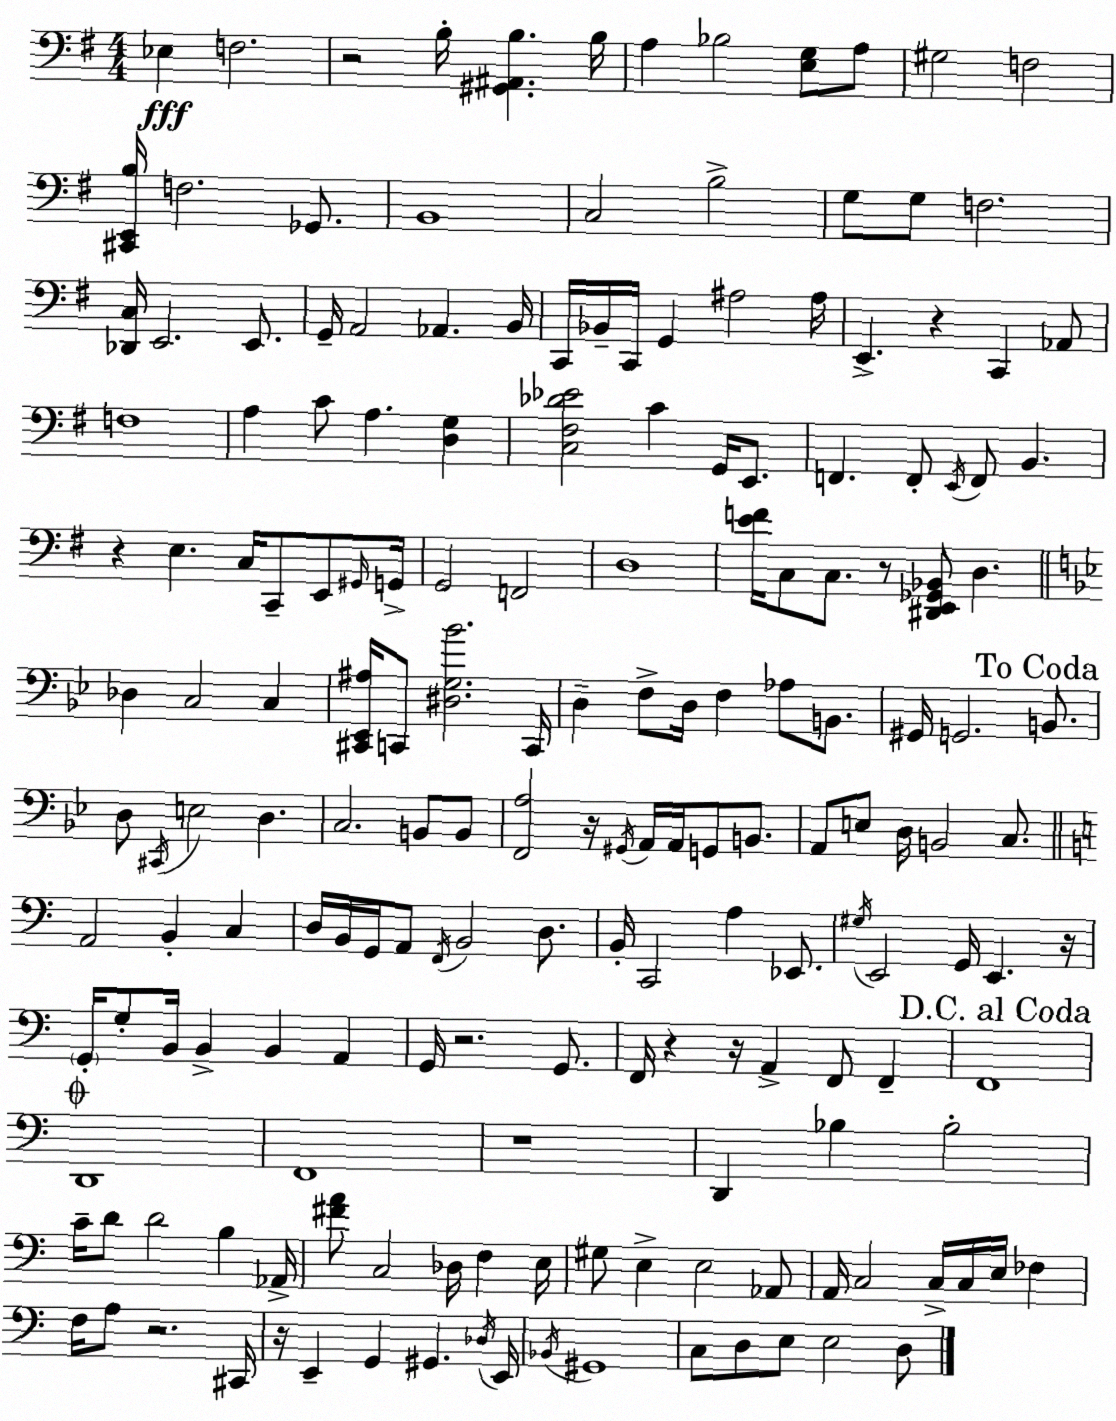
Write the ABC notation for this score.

X:1
T:
M:4/4
L:1/8
K:G clef=bass
!fff!_E,2 =F,6 | z4 .B,/2 [^G,,^A,,B,]3 B,/2 | A,2 _B,4 [E,G,] A, | ^G,4 =F,4 |
[^C,,E,,B,]/2 =F,6 _G,,3/2 | B,,8 | C,4 !accent!B,4 | G, G, =F,6 |
[_D,,C,]/2 E,,6 E,,3/2 | !tenuto!G,,/2 A,,4 _A,,3 B,,/2 | C,,/2 !tenuto!_B,,/2 C,,/2 G,,2 ^A,4 ^A,/2 | !accent!E,,3 z2 C,,2 _A,, |
=F,8 | A,2 C A,3 [D,G,]2 | [C,F,_D_E]4 C2 G,,/2 =E,,3/2 | =F,,3 .=F,, {/E,,/2} =F,, B,,3 |
z2 E,3 C,/2 !tenuto!C,, E,, {^G,,/2} !accent!=G,,/2 | G,,4 =F,,4 | D,8 | [E=F]/2 C, C,3/2 z [^D,,E,,_G,,_B,,] =D,3 ||
K:Bb clef=bass
_D,2 C,4 C,2 | [^C,,E,,^A,]/2 =C,, [^D,G,B]6 =C,,/2 | !tenuto!D,2 !accent!F, D,/2 F,2 _A, =B,,3/2 | ^G,,/2 =G,,6 =B,,3/2 "^To Coda"|
D, {/^C,,/2} =E,4 D,3 | C,6 =B,, =B,, | [F,,A,]4 z/2 {/^G,,/2} A,,/2 A,,/2 =G,, =B,,3/2 | A,, =E, D,/2 =B,,4 C,3/2 ||
K:C clef=bass
A,,4 .B,,2 C,2 | D,/2 B,,/2 G,,/2 A,, {/F,,/2} B,,4 D,3/2 | .B,,/2 C,,4 A,2 _E,,3/2 | {/^G,/2} E,,4 =G,,/2 E,,3 z/2 |
.G,,/2 .G, B,,/2 !accent!B,,2 B,,2 A,,2 | G,,/2 z6 G,,3/2 | F,,/2 z2 z/2 !accent!A,,2 F,, !tenuto!F,,2 | F,,8 "^D.C. al Coda"|
!coda!D,,8 | F,,8 | z8 | D,,2 _B,2 ._B,4 |
!tenuto!C/2 D D4 B,2 !accent!_A,,/2 | [^FA] C,4 _D,/2 =F,2 E,/2 | ^G, !accent!E,2 E,4 _A,, | A,,/2 C,4 !accent!C,/2 C,/2 E,/2 _F,2 |
F,/2 A, z6 ^C,,/2 | z/2 !tenuto!E,,2 G,,2 ^G,,3 {/_D,/2} E,,/2 | {/_B,,/2} ^G,,8 | C, D, E, E,4 D, |]